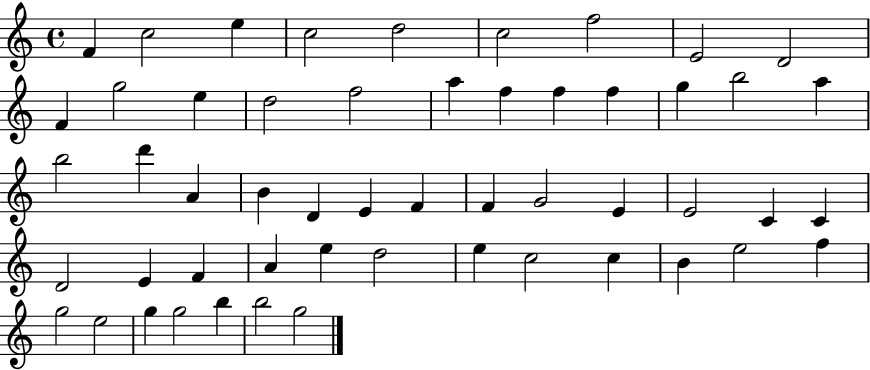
X:1
T:
M:C
L:1/8
K:C
F2 c4 e2 | c4 d4 | c4 f4 | E4 D4 |
F2 g4 e2 | d4 f4 | a2 f2 f2 f2 | g2 b4 a2 |
b4 d'2 A2 | B2 D2 E2 F2 | F2 G4 E2 | E4 C2 C2 |
D4 E2 F2 | A2 e2 d4 | e2 c4 c2 | B2 e4 f2 |
g4 e4 | g2 g4 b2 | b4 g4 |]